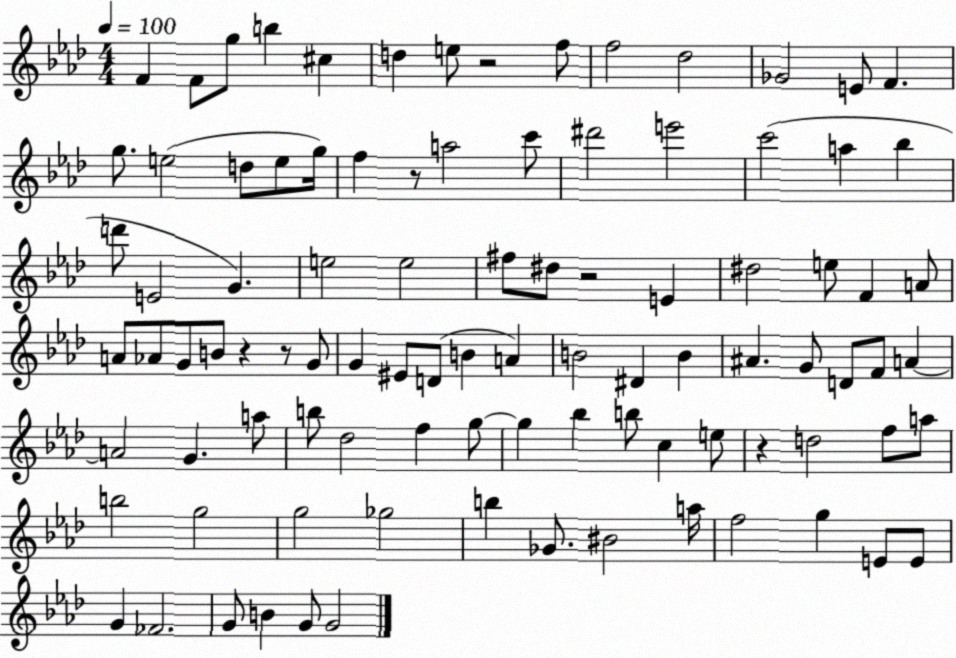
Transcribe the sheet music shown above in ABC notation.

X:1
T:
M:4/4
L:1/8
Q:1/4=100
K:Ab
F2 F g =b2 ^c2 | =d2 =e z4 f | f4 d4 | _G4 =E F3 |
g3/2 (=e4 =d =e g/2) | f2 z =a4 c' | ^d'4 =e'4 | (c'4 =a2 b2 |
=d' =E4 G3) | =e4 =e4 | ^f ^d z4 =E2 | ^d4 =e F2 =A |
=A _A G =B z2 z G | G2 ^E (=D =B2 =A2) | =B4 ^D2 =B2 | ^A3 G =D F =A2- |
=A4 G3 =a | =b d4 f2 g- | g2 b2 =b c2 =e | z2 =d4 f =a |
=b4 g4 | g4 _g4 | =b2 _G3/2 ^B4 =a/2 | f4 g2 =E =E |
G2 _F6 | G =B2 G G4 |]